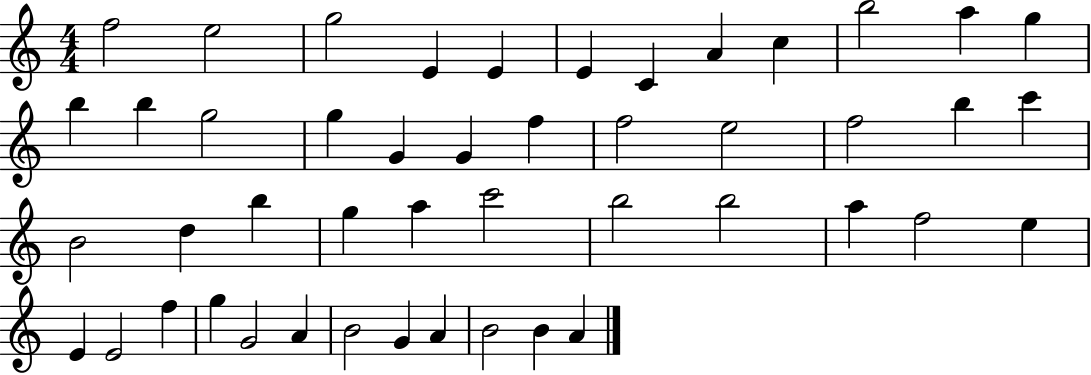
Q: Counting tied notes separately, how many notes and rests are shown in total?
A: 47